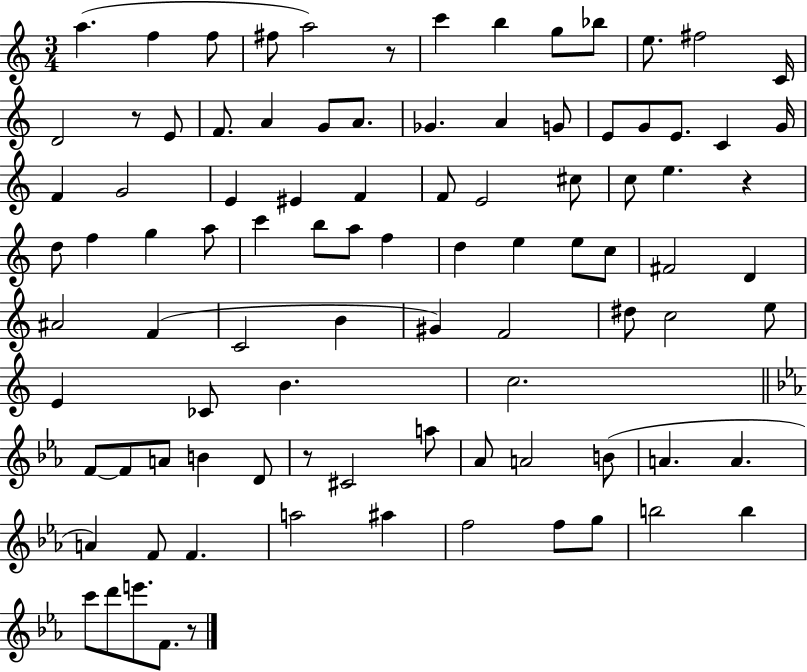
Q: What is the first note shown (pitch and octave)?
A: A5